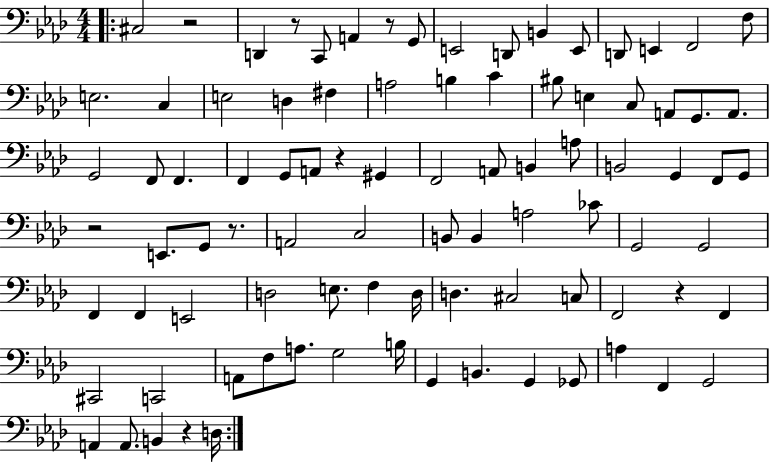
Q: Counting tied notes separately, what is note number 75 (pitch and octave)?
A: Gb2